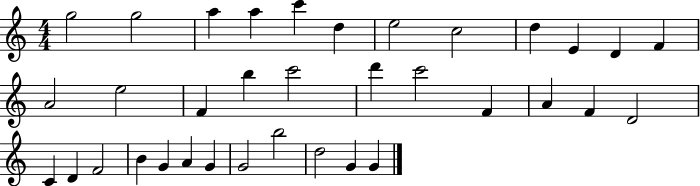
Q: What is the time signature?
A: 4/4